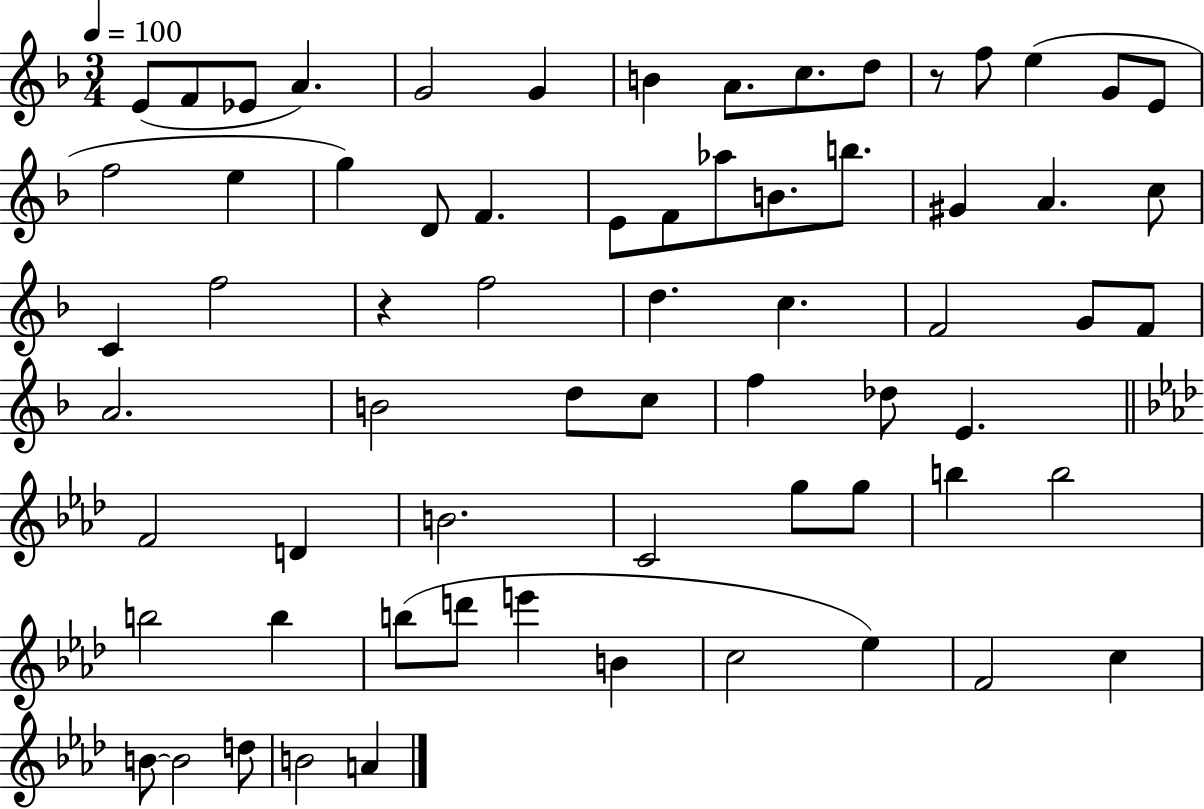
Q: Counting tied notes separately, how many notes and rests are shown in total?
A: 67